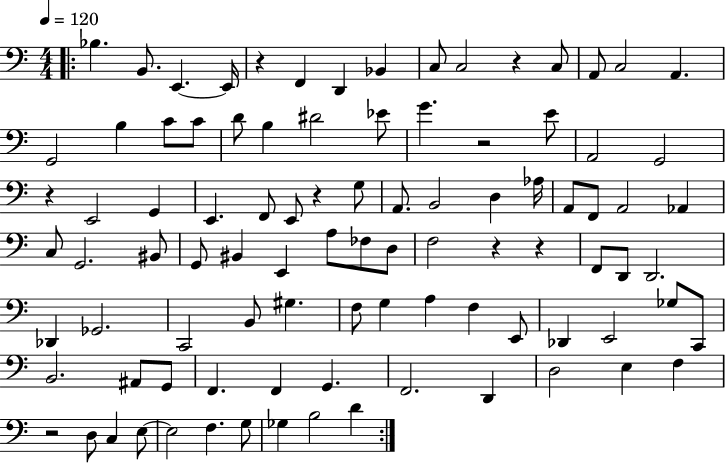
Bb3/q. B2/e. E2/q. E2/s R/q F2/q D2/q Bb2/q C3/e C3/h R/q C3/e A2/e C3/h A2/q. G2/h B3/q C4/e C4/e D4/e B3/q D#4/h Eb4/e G4/q. R/h E4/e A2/h G2/h R/q E2/h G2/q E2/q. F2/e E2/e R/q G3/e A2/e. B2/h D3/q Ab3/s A2/e F2/e A2/h Ab2/q C3/e G2/h. B#2/e G2/e B#2/q E2/q A3/e Fb3/e D3/e F3/h R/q R/q F2/e D2/e D2/h. Db2/q Gb2/h. C2/h B2/e G#3/q. F3/e G3/q A3/q F3/q E2/e Db2/q E2/h Gb3/e C2/e B2/h. A#2/e G2/e F2/q. F2/q G2/q. F2/h. D2/q D3/h E3/q F3/q R/h D3/e C3/q E3/e E3/h F3/q. G3/e Gb3/q B3/h D4/q